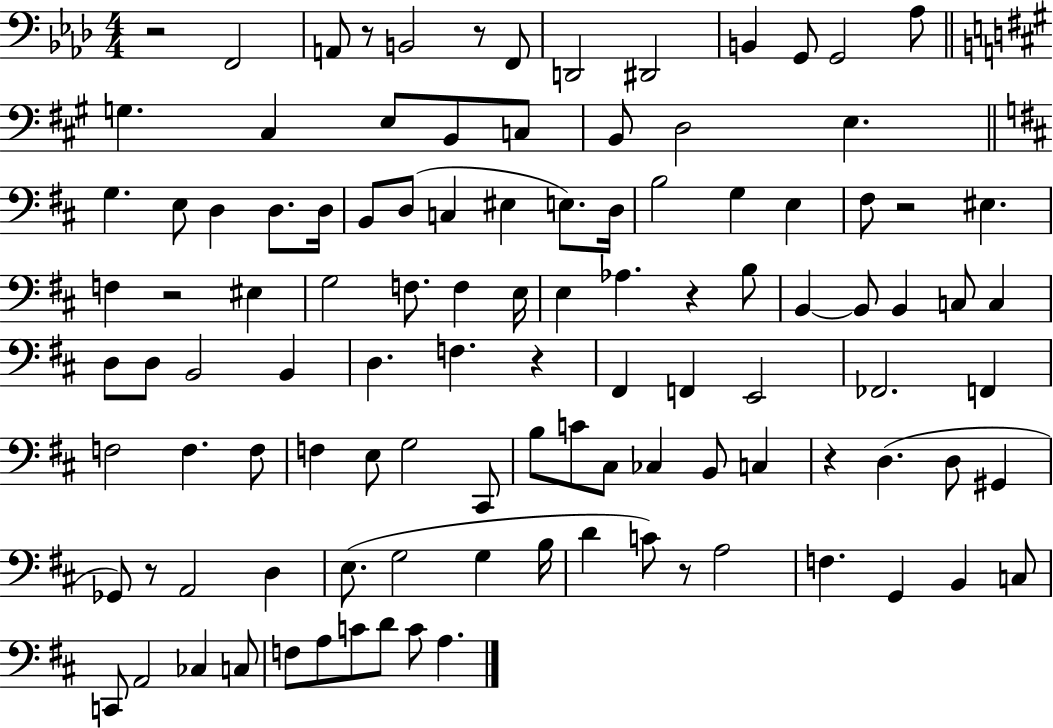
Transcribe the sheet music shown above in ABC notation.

X:1
T:
M:4/4
L:1/8
K:Ab clef=bass
z4 F,,4 | =A,, z =B,,4 z F,, | =D,,4 ^D,,4 | =B,,2 G,, G,,4 A, ||
K:A clef=bass
=G,3 C,2 E, B,, =C, | B,, D,4 E,3 ||
K:D clef=bass
G,3 E, D,2 D,3/2 D,/2 | B,, (D, =C,2 ^E,2 =E,3/2) D,/2 | B,4 G,2 E,2 | F, z4 ^E,3 |
=F,2 z4 ^E,2 | G,4 =F,3/2 =F,2 E,/2 | E,2 _A,3 z2 B, | B,,2- B,, B,,2 =C, =C,2 |
D, D, B,,4 B,,2 | D,3 =F,3 z2 | F,,2 =F,,2 E,,4 | _F,,6 =F,,2 |
=F,4 =F,3 =F, | =F,2 E, G,4 C,, | B, =C ^C, _C,2 B,, =C,2 | z2 (D,3 D, ^G,,2 |
_G,,) z A,,4 D,2 | (E,3/2 G,4 G,2 B,/2 | D2 =C) z A,4 | =F,3 G,,2 B,,2 =C, |
=C,, A,,4 _C,2 =C, | =F, A, =C D =C A,3 |]